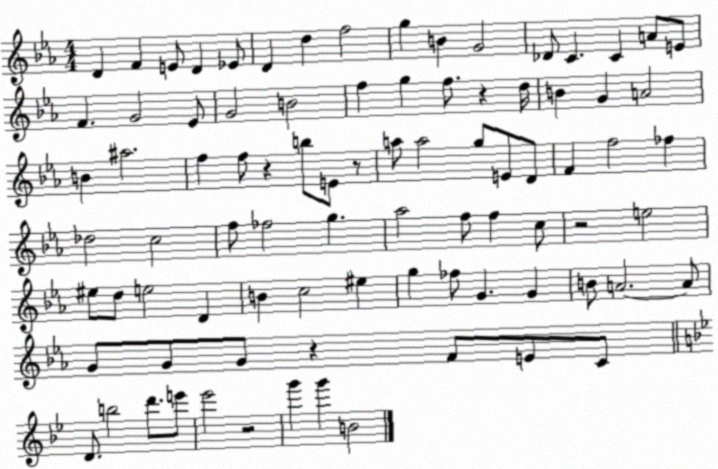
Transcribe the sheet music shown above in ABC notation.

X:1
T:
M:4/4
L:1/8
K:Eb
D2 F2 =E D2 _E | D2 d2 f4 | g2 =B2 G4 | _D C3 C2 =A =E |
F3 G4 E | G4 =B4 | f2 g2 f3/2 z2 d/2 | =B2 G2 =A4 |
=B2 ^a6 | f2 f z2 =b =E z | =a =a4 g =E D | F2 f4 _f2 |
_d4 c4 | f _f4 g3 | a4 f f2 c | z4 =e4 |
^e d =e4 D2 | =B2 c4 ^e2 | g2 _f G3 G2 | =B =A6- =A |
G G G z2 F =E C ||
K:Gm
D3/2 =b4 d'3/2 =e' | e'4 z4 | g'2 g'2 =B4 |]